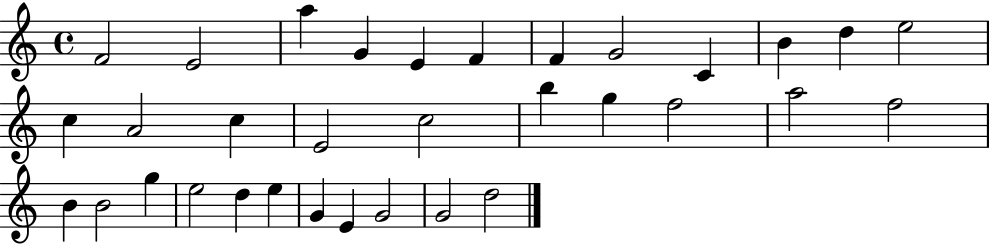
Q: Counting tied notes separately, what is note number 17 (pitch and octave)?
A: C5